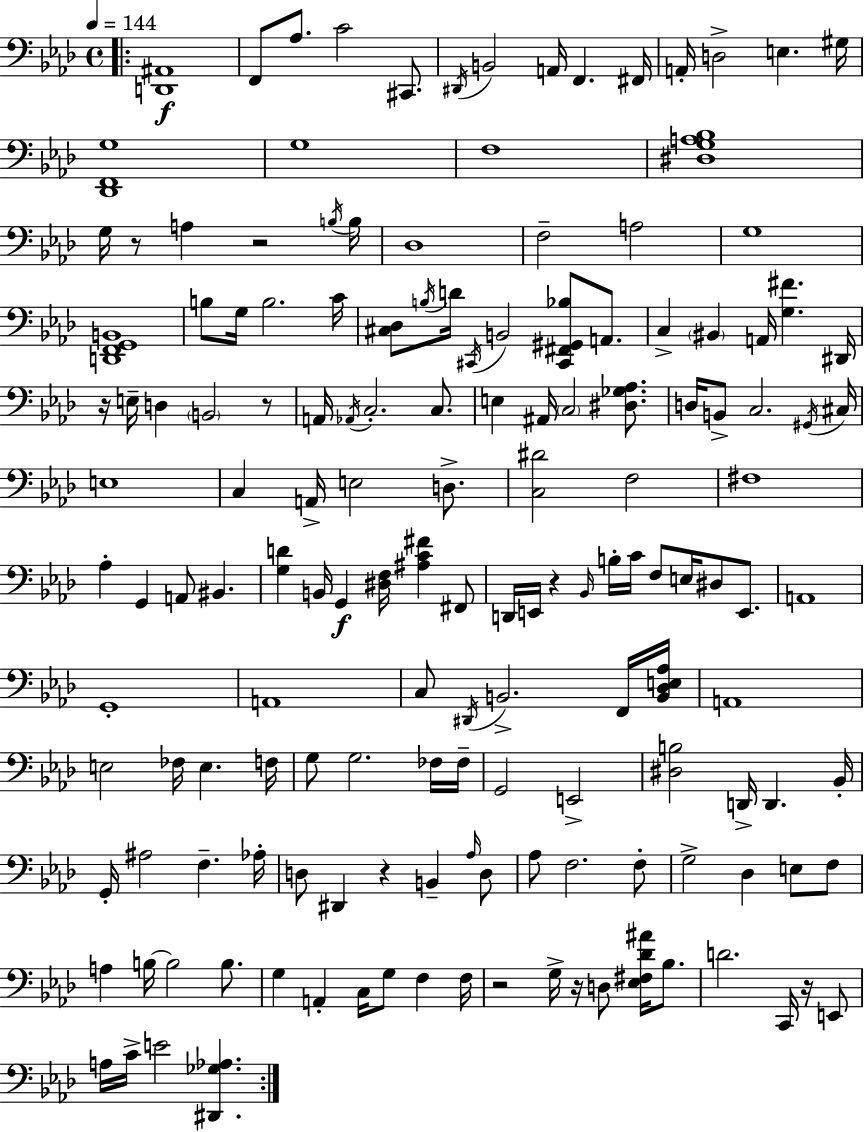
{
  \clef bass
  \time 4/4
  \defaultTimeSignature
  \key aes \major
  \tempo 4 = 144
  \repeat volta 2 { \bar ".|:" <d, ais,>1\f | f,8 aes8. c'2 cis,8. | \acciaccatura { dis,16 } b,2 a,16 f,4. fis,16 | a,16-. d2-> e4. gis16 | \break <des, f, g>1 | g1 | f1 | <dis g a bes>1 | \break g16 r8 a4 r2 \acciaccatura { b16 } b16 | des1 | f2-- a2 | g1 | \break <d, f, g, b,>1 | b8 g16 b2. c'16 | <cis des>8 \acciaccatura { b16 } d'16 \acciaccatura { cis,16 } b,2 <cis, fis, gis, bes>8 a,8. | c4-> \parenthesize bis,4 a,16 <g fis'>4. dis,16 | \break r16 e16-- d4 \parenthesize b,2 r8 | a,16 \acciaccatura { aes,16 } c2.-. c8. | e4 ais,16 \parenthesize c2 <dis ges aes>8. | d16 b,8-> c2. \acciaccatura { gis,16 } cis16 | \break e1 | c4 a,16-> e2 d8.-> | <c dis'>2 f2 | fis1 | \break aes4-. g,4 a,8 bis,4. | <g d'>4 b,16 g,4\f <dis f>16 <ais c' fis'>4 fis,8 | d,16 e,16 r4 \grace { bes,16 } b16-. c'16 f8 e16 dis8 e,8. | a,1 | \break g,1-. | a,1 | c8 \acciaccatura { dis,16 } b,2.-> f,16 <b, des e aes>16 | a,1 | \break e2 fes16 e4. f16 | g8 g2. fes16 fes16-- | g,2 e,2-> | <dis b>2 d,16-> d,4. bes,16-. | \break g,16-. ais2 f4.-- aes16-. | d8 dis,4 r4 b,4-- \grace { aes16 } d8 | aes8 f2. f8-. | g2-> des4 e8 f8 | \break a4 b16~ b2 b8. | g4 a,4-. c16 g8 f4 f16 | r2 g16-> r16 d8 <ees fis des' ais'>16 bes8. | d'2. c,16 r16 e,8 | \break a16 c'16-> e'2 <dis, ges aes>4. | }
}